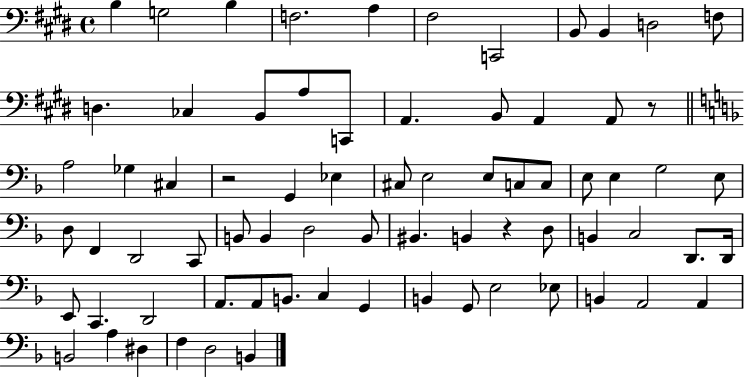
X:1
T:
M:C
L:1/8
K:E clef=bass
B,2 =G,4 B,2 | =F,6 A,2 | F,4 =C,,4 | B,, B,,2 =D,4 =F, |
=D,3 _C,2 B,, A, =C,, | A,,3 B,, A,,2 A,, z ||
K:F clef=bass
A,4 _G,2 ^C,2 | z4 G,,2 _E,2 | ^C, E,4 E, =C, =C, | E, E,2 G,4 E, |
D, F,,2 D,,4 C,, | =B,, =B,,2 D,4 =B,, | ^B,,3 =B,,2 z2 D, | =B,,2 C,4 D,,3/2 D,,/2 |
E,, C,,3 D,,4 | A,,3/2 A,, =B,,3/2 C,2 G,,2 | =B,,2 G,, E,4 _E, | =B,,2 A,,4 A,,2 |
=B,,4 A,2 ^D,2 | F,2 D,4 =B,,2 |]